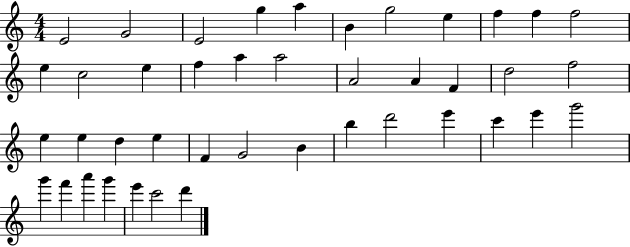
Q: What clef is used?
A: treble